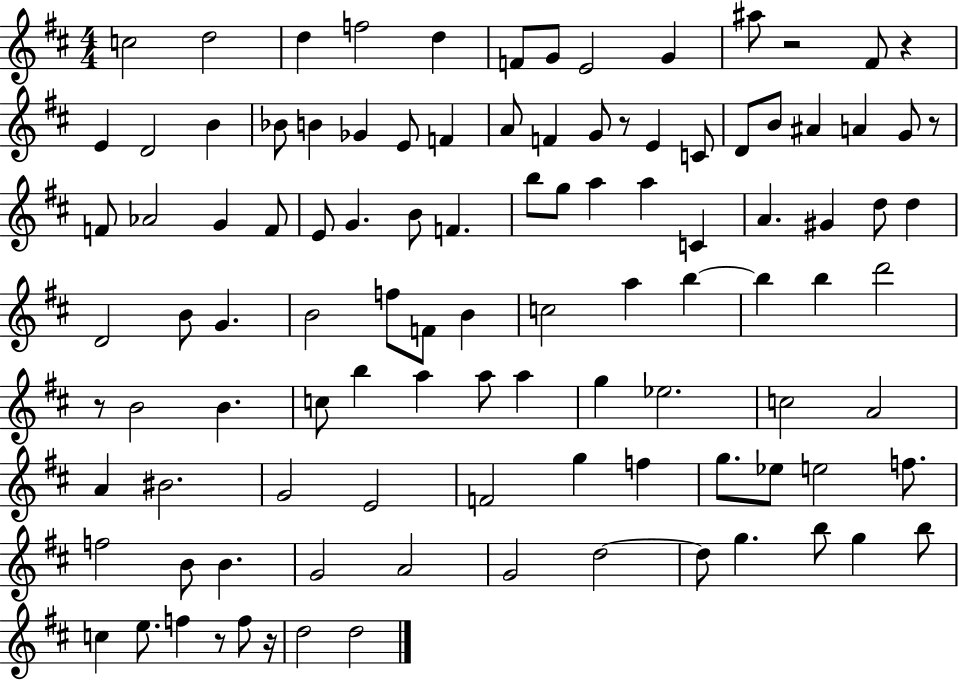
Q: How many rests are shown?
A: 7